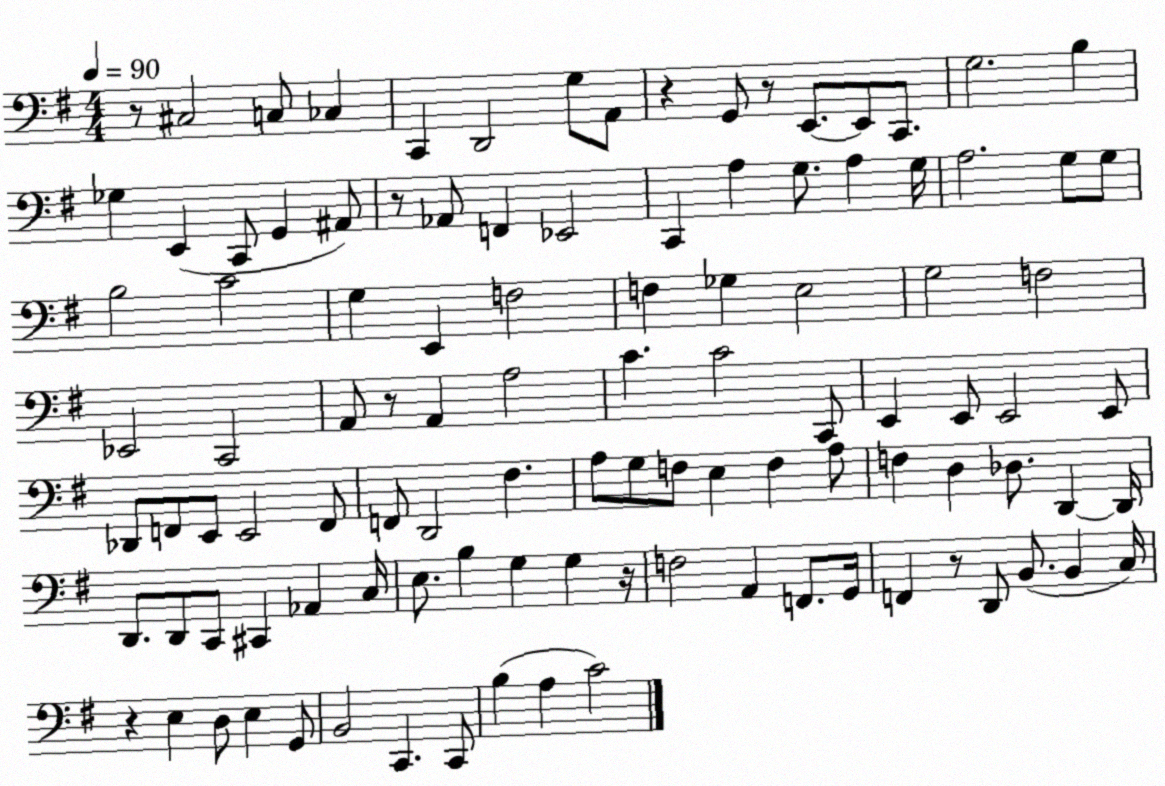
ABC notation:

X:1
T:
M:4/4
L:1/8
Q:1/4=90
K:G clef=bass
z ^C,4 =C, _C,2 | C,,2 D,,4 G, A,, | z2 G,, z E,,3/2- E,, C,,3/2 | G,6 B,2 |
_G,2 (E,,2 C,, =G,,2 ^A,,) | z _A,, =F,,2 _E,,4 | C,,2 A,2 G,3/2 A,2 G,/2 | A,6 G, G, |
B,4 C4 | G,2 E,,2 =F,4 | =F,2 _G,2 E,4 | G,4 =F,4 |
_E,,4 C,,4 | A,, z A,,2 A,4 | C3 C4 C,, | E,,2 E,, E,,4 E,, |
_D,, =F,, E,, E,,4 =F,, | =F,, D,,4 ^F,3 | A, G, =F, E,2 =F,2 A, | =F,2 D,2 _D,3/2 =D,,2- =D,,/2 |
D,,3/2 D,, C,, ^C,,2 _A,,2 =C,/2 | E,3/2 B,2 G,2 G,2 z/2 | =F,4 A,,2 =F,,3/2 G,,/2 | =F,,2 z D,, (B,,3/2 B,,2 C,/2) |
z2 E,2 D, E,2 G,, | B,,4 C,,3 C,, | (B,2 A,2 C4) |]